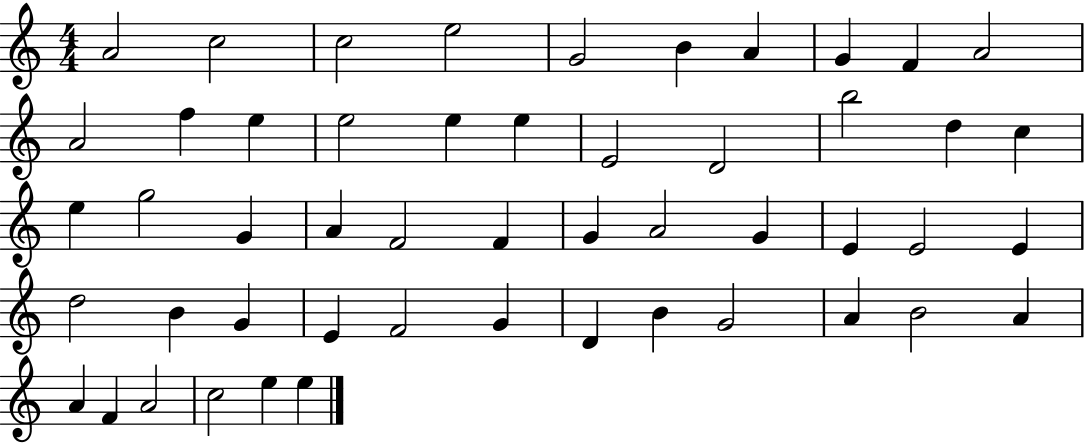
A4/h C5/h C5/h E5/h G4/h B4/q A4/q G4/q F4/q A4/h A4/h F5/q E5/q E5/h E5/q E5/q E4/h D4/h B5/h D5/q C5/q E5/q G5/h G4/q A4/q F4/h F4/q G4/q A4/h G4/q E4/q E4/h E4/q D5/h B4/q G4/q E4/q F4/h G4/q D4/q B4/q G4/h A4/q B4/h A4/q A4/q F4/q A4/h C5/h E5/q E5/q